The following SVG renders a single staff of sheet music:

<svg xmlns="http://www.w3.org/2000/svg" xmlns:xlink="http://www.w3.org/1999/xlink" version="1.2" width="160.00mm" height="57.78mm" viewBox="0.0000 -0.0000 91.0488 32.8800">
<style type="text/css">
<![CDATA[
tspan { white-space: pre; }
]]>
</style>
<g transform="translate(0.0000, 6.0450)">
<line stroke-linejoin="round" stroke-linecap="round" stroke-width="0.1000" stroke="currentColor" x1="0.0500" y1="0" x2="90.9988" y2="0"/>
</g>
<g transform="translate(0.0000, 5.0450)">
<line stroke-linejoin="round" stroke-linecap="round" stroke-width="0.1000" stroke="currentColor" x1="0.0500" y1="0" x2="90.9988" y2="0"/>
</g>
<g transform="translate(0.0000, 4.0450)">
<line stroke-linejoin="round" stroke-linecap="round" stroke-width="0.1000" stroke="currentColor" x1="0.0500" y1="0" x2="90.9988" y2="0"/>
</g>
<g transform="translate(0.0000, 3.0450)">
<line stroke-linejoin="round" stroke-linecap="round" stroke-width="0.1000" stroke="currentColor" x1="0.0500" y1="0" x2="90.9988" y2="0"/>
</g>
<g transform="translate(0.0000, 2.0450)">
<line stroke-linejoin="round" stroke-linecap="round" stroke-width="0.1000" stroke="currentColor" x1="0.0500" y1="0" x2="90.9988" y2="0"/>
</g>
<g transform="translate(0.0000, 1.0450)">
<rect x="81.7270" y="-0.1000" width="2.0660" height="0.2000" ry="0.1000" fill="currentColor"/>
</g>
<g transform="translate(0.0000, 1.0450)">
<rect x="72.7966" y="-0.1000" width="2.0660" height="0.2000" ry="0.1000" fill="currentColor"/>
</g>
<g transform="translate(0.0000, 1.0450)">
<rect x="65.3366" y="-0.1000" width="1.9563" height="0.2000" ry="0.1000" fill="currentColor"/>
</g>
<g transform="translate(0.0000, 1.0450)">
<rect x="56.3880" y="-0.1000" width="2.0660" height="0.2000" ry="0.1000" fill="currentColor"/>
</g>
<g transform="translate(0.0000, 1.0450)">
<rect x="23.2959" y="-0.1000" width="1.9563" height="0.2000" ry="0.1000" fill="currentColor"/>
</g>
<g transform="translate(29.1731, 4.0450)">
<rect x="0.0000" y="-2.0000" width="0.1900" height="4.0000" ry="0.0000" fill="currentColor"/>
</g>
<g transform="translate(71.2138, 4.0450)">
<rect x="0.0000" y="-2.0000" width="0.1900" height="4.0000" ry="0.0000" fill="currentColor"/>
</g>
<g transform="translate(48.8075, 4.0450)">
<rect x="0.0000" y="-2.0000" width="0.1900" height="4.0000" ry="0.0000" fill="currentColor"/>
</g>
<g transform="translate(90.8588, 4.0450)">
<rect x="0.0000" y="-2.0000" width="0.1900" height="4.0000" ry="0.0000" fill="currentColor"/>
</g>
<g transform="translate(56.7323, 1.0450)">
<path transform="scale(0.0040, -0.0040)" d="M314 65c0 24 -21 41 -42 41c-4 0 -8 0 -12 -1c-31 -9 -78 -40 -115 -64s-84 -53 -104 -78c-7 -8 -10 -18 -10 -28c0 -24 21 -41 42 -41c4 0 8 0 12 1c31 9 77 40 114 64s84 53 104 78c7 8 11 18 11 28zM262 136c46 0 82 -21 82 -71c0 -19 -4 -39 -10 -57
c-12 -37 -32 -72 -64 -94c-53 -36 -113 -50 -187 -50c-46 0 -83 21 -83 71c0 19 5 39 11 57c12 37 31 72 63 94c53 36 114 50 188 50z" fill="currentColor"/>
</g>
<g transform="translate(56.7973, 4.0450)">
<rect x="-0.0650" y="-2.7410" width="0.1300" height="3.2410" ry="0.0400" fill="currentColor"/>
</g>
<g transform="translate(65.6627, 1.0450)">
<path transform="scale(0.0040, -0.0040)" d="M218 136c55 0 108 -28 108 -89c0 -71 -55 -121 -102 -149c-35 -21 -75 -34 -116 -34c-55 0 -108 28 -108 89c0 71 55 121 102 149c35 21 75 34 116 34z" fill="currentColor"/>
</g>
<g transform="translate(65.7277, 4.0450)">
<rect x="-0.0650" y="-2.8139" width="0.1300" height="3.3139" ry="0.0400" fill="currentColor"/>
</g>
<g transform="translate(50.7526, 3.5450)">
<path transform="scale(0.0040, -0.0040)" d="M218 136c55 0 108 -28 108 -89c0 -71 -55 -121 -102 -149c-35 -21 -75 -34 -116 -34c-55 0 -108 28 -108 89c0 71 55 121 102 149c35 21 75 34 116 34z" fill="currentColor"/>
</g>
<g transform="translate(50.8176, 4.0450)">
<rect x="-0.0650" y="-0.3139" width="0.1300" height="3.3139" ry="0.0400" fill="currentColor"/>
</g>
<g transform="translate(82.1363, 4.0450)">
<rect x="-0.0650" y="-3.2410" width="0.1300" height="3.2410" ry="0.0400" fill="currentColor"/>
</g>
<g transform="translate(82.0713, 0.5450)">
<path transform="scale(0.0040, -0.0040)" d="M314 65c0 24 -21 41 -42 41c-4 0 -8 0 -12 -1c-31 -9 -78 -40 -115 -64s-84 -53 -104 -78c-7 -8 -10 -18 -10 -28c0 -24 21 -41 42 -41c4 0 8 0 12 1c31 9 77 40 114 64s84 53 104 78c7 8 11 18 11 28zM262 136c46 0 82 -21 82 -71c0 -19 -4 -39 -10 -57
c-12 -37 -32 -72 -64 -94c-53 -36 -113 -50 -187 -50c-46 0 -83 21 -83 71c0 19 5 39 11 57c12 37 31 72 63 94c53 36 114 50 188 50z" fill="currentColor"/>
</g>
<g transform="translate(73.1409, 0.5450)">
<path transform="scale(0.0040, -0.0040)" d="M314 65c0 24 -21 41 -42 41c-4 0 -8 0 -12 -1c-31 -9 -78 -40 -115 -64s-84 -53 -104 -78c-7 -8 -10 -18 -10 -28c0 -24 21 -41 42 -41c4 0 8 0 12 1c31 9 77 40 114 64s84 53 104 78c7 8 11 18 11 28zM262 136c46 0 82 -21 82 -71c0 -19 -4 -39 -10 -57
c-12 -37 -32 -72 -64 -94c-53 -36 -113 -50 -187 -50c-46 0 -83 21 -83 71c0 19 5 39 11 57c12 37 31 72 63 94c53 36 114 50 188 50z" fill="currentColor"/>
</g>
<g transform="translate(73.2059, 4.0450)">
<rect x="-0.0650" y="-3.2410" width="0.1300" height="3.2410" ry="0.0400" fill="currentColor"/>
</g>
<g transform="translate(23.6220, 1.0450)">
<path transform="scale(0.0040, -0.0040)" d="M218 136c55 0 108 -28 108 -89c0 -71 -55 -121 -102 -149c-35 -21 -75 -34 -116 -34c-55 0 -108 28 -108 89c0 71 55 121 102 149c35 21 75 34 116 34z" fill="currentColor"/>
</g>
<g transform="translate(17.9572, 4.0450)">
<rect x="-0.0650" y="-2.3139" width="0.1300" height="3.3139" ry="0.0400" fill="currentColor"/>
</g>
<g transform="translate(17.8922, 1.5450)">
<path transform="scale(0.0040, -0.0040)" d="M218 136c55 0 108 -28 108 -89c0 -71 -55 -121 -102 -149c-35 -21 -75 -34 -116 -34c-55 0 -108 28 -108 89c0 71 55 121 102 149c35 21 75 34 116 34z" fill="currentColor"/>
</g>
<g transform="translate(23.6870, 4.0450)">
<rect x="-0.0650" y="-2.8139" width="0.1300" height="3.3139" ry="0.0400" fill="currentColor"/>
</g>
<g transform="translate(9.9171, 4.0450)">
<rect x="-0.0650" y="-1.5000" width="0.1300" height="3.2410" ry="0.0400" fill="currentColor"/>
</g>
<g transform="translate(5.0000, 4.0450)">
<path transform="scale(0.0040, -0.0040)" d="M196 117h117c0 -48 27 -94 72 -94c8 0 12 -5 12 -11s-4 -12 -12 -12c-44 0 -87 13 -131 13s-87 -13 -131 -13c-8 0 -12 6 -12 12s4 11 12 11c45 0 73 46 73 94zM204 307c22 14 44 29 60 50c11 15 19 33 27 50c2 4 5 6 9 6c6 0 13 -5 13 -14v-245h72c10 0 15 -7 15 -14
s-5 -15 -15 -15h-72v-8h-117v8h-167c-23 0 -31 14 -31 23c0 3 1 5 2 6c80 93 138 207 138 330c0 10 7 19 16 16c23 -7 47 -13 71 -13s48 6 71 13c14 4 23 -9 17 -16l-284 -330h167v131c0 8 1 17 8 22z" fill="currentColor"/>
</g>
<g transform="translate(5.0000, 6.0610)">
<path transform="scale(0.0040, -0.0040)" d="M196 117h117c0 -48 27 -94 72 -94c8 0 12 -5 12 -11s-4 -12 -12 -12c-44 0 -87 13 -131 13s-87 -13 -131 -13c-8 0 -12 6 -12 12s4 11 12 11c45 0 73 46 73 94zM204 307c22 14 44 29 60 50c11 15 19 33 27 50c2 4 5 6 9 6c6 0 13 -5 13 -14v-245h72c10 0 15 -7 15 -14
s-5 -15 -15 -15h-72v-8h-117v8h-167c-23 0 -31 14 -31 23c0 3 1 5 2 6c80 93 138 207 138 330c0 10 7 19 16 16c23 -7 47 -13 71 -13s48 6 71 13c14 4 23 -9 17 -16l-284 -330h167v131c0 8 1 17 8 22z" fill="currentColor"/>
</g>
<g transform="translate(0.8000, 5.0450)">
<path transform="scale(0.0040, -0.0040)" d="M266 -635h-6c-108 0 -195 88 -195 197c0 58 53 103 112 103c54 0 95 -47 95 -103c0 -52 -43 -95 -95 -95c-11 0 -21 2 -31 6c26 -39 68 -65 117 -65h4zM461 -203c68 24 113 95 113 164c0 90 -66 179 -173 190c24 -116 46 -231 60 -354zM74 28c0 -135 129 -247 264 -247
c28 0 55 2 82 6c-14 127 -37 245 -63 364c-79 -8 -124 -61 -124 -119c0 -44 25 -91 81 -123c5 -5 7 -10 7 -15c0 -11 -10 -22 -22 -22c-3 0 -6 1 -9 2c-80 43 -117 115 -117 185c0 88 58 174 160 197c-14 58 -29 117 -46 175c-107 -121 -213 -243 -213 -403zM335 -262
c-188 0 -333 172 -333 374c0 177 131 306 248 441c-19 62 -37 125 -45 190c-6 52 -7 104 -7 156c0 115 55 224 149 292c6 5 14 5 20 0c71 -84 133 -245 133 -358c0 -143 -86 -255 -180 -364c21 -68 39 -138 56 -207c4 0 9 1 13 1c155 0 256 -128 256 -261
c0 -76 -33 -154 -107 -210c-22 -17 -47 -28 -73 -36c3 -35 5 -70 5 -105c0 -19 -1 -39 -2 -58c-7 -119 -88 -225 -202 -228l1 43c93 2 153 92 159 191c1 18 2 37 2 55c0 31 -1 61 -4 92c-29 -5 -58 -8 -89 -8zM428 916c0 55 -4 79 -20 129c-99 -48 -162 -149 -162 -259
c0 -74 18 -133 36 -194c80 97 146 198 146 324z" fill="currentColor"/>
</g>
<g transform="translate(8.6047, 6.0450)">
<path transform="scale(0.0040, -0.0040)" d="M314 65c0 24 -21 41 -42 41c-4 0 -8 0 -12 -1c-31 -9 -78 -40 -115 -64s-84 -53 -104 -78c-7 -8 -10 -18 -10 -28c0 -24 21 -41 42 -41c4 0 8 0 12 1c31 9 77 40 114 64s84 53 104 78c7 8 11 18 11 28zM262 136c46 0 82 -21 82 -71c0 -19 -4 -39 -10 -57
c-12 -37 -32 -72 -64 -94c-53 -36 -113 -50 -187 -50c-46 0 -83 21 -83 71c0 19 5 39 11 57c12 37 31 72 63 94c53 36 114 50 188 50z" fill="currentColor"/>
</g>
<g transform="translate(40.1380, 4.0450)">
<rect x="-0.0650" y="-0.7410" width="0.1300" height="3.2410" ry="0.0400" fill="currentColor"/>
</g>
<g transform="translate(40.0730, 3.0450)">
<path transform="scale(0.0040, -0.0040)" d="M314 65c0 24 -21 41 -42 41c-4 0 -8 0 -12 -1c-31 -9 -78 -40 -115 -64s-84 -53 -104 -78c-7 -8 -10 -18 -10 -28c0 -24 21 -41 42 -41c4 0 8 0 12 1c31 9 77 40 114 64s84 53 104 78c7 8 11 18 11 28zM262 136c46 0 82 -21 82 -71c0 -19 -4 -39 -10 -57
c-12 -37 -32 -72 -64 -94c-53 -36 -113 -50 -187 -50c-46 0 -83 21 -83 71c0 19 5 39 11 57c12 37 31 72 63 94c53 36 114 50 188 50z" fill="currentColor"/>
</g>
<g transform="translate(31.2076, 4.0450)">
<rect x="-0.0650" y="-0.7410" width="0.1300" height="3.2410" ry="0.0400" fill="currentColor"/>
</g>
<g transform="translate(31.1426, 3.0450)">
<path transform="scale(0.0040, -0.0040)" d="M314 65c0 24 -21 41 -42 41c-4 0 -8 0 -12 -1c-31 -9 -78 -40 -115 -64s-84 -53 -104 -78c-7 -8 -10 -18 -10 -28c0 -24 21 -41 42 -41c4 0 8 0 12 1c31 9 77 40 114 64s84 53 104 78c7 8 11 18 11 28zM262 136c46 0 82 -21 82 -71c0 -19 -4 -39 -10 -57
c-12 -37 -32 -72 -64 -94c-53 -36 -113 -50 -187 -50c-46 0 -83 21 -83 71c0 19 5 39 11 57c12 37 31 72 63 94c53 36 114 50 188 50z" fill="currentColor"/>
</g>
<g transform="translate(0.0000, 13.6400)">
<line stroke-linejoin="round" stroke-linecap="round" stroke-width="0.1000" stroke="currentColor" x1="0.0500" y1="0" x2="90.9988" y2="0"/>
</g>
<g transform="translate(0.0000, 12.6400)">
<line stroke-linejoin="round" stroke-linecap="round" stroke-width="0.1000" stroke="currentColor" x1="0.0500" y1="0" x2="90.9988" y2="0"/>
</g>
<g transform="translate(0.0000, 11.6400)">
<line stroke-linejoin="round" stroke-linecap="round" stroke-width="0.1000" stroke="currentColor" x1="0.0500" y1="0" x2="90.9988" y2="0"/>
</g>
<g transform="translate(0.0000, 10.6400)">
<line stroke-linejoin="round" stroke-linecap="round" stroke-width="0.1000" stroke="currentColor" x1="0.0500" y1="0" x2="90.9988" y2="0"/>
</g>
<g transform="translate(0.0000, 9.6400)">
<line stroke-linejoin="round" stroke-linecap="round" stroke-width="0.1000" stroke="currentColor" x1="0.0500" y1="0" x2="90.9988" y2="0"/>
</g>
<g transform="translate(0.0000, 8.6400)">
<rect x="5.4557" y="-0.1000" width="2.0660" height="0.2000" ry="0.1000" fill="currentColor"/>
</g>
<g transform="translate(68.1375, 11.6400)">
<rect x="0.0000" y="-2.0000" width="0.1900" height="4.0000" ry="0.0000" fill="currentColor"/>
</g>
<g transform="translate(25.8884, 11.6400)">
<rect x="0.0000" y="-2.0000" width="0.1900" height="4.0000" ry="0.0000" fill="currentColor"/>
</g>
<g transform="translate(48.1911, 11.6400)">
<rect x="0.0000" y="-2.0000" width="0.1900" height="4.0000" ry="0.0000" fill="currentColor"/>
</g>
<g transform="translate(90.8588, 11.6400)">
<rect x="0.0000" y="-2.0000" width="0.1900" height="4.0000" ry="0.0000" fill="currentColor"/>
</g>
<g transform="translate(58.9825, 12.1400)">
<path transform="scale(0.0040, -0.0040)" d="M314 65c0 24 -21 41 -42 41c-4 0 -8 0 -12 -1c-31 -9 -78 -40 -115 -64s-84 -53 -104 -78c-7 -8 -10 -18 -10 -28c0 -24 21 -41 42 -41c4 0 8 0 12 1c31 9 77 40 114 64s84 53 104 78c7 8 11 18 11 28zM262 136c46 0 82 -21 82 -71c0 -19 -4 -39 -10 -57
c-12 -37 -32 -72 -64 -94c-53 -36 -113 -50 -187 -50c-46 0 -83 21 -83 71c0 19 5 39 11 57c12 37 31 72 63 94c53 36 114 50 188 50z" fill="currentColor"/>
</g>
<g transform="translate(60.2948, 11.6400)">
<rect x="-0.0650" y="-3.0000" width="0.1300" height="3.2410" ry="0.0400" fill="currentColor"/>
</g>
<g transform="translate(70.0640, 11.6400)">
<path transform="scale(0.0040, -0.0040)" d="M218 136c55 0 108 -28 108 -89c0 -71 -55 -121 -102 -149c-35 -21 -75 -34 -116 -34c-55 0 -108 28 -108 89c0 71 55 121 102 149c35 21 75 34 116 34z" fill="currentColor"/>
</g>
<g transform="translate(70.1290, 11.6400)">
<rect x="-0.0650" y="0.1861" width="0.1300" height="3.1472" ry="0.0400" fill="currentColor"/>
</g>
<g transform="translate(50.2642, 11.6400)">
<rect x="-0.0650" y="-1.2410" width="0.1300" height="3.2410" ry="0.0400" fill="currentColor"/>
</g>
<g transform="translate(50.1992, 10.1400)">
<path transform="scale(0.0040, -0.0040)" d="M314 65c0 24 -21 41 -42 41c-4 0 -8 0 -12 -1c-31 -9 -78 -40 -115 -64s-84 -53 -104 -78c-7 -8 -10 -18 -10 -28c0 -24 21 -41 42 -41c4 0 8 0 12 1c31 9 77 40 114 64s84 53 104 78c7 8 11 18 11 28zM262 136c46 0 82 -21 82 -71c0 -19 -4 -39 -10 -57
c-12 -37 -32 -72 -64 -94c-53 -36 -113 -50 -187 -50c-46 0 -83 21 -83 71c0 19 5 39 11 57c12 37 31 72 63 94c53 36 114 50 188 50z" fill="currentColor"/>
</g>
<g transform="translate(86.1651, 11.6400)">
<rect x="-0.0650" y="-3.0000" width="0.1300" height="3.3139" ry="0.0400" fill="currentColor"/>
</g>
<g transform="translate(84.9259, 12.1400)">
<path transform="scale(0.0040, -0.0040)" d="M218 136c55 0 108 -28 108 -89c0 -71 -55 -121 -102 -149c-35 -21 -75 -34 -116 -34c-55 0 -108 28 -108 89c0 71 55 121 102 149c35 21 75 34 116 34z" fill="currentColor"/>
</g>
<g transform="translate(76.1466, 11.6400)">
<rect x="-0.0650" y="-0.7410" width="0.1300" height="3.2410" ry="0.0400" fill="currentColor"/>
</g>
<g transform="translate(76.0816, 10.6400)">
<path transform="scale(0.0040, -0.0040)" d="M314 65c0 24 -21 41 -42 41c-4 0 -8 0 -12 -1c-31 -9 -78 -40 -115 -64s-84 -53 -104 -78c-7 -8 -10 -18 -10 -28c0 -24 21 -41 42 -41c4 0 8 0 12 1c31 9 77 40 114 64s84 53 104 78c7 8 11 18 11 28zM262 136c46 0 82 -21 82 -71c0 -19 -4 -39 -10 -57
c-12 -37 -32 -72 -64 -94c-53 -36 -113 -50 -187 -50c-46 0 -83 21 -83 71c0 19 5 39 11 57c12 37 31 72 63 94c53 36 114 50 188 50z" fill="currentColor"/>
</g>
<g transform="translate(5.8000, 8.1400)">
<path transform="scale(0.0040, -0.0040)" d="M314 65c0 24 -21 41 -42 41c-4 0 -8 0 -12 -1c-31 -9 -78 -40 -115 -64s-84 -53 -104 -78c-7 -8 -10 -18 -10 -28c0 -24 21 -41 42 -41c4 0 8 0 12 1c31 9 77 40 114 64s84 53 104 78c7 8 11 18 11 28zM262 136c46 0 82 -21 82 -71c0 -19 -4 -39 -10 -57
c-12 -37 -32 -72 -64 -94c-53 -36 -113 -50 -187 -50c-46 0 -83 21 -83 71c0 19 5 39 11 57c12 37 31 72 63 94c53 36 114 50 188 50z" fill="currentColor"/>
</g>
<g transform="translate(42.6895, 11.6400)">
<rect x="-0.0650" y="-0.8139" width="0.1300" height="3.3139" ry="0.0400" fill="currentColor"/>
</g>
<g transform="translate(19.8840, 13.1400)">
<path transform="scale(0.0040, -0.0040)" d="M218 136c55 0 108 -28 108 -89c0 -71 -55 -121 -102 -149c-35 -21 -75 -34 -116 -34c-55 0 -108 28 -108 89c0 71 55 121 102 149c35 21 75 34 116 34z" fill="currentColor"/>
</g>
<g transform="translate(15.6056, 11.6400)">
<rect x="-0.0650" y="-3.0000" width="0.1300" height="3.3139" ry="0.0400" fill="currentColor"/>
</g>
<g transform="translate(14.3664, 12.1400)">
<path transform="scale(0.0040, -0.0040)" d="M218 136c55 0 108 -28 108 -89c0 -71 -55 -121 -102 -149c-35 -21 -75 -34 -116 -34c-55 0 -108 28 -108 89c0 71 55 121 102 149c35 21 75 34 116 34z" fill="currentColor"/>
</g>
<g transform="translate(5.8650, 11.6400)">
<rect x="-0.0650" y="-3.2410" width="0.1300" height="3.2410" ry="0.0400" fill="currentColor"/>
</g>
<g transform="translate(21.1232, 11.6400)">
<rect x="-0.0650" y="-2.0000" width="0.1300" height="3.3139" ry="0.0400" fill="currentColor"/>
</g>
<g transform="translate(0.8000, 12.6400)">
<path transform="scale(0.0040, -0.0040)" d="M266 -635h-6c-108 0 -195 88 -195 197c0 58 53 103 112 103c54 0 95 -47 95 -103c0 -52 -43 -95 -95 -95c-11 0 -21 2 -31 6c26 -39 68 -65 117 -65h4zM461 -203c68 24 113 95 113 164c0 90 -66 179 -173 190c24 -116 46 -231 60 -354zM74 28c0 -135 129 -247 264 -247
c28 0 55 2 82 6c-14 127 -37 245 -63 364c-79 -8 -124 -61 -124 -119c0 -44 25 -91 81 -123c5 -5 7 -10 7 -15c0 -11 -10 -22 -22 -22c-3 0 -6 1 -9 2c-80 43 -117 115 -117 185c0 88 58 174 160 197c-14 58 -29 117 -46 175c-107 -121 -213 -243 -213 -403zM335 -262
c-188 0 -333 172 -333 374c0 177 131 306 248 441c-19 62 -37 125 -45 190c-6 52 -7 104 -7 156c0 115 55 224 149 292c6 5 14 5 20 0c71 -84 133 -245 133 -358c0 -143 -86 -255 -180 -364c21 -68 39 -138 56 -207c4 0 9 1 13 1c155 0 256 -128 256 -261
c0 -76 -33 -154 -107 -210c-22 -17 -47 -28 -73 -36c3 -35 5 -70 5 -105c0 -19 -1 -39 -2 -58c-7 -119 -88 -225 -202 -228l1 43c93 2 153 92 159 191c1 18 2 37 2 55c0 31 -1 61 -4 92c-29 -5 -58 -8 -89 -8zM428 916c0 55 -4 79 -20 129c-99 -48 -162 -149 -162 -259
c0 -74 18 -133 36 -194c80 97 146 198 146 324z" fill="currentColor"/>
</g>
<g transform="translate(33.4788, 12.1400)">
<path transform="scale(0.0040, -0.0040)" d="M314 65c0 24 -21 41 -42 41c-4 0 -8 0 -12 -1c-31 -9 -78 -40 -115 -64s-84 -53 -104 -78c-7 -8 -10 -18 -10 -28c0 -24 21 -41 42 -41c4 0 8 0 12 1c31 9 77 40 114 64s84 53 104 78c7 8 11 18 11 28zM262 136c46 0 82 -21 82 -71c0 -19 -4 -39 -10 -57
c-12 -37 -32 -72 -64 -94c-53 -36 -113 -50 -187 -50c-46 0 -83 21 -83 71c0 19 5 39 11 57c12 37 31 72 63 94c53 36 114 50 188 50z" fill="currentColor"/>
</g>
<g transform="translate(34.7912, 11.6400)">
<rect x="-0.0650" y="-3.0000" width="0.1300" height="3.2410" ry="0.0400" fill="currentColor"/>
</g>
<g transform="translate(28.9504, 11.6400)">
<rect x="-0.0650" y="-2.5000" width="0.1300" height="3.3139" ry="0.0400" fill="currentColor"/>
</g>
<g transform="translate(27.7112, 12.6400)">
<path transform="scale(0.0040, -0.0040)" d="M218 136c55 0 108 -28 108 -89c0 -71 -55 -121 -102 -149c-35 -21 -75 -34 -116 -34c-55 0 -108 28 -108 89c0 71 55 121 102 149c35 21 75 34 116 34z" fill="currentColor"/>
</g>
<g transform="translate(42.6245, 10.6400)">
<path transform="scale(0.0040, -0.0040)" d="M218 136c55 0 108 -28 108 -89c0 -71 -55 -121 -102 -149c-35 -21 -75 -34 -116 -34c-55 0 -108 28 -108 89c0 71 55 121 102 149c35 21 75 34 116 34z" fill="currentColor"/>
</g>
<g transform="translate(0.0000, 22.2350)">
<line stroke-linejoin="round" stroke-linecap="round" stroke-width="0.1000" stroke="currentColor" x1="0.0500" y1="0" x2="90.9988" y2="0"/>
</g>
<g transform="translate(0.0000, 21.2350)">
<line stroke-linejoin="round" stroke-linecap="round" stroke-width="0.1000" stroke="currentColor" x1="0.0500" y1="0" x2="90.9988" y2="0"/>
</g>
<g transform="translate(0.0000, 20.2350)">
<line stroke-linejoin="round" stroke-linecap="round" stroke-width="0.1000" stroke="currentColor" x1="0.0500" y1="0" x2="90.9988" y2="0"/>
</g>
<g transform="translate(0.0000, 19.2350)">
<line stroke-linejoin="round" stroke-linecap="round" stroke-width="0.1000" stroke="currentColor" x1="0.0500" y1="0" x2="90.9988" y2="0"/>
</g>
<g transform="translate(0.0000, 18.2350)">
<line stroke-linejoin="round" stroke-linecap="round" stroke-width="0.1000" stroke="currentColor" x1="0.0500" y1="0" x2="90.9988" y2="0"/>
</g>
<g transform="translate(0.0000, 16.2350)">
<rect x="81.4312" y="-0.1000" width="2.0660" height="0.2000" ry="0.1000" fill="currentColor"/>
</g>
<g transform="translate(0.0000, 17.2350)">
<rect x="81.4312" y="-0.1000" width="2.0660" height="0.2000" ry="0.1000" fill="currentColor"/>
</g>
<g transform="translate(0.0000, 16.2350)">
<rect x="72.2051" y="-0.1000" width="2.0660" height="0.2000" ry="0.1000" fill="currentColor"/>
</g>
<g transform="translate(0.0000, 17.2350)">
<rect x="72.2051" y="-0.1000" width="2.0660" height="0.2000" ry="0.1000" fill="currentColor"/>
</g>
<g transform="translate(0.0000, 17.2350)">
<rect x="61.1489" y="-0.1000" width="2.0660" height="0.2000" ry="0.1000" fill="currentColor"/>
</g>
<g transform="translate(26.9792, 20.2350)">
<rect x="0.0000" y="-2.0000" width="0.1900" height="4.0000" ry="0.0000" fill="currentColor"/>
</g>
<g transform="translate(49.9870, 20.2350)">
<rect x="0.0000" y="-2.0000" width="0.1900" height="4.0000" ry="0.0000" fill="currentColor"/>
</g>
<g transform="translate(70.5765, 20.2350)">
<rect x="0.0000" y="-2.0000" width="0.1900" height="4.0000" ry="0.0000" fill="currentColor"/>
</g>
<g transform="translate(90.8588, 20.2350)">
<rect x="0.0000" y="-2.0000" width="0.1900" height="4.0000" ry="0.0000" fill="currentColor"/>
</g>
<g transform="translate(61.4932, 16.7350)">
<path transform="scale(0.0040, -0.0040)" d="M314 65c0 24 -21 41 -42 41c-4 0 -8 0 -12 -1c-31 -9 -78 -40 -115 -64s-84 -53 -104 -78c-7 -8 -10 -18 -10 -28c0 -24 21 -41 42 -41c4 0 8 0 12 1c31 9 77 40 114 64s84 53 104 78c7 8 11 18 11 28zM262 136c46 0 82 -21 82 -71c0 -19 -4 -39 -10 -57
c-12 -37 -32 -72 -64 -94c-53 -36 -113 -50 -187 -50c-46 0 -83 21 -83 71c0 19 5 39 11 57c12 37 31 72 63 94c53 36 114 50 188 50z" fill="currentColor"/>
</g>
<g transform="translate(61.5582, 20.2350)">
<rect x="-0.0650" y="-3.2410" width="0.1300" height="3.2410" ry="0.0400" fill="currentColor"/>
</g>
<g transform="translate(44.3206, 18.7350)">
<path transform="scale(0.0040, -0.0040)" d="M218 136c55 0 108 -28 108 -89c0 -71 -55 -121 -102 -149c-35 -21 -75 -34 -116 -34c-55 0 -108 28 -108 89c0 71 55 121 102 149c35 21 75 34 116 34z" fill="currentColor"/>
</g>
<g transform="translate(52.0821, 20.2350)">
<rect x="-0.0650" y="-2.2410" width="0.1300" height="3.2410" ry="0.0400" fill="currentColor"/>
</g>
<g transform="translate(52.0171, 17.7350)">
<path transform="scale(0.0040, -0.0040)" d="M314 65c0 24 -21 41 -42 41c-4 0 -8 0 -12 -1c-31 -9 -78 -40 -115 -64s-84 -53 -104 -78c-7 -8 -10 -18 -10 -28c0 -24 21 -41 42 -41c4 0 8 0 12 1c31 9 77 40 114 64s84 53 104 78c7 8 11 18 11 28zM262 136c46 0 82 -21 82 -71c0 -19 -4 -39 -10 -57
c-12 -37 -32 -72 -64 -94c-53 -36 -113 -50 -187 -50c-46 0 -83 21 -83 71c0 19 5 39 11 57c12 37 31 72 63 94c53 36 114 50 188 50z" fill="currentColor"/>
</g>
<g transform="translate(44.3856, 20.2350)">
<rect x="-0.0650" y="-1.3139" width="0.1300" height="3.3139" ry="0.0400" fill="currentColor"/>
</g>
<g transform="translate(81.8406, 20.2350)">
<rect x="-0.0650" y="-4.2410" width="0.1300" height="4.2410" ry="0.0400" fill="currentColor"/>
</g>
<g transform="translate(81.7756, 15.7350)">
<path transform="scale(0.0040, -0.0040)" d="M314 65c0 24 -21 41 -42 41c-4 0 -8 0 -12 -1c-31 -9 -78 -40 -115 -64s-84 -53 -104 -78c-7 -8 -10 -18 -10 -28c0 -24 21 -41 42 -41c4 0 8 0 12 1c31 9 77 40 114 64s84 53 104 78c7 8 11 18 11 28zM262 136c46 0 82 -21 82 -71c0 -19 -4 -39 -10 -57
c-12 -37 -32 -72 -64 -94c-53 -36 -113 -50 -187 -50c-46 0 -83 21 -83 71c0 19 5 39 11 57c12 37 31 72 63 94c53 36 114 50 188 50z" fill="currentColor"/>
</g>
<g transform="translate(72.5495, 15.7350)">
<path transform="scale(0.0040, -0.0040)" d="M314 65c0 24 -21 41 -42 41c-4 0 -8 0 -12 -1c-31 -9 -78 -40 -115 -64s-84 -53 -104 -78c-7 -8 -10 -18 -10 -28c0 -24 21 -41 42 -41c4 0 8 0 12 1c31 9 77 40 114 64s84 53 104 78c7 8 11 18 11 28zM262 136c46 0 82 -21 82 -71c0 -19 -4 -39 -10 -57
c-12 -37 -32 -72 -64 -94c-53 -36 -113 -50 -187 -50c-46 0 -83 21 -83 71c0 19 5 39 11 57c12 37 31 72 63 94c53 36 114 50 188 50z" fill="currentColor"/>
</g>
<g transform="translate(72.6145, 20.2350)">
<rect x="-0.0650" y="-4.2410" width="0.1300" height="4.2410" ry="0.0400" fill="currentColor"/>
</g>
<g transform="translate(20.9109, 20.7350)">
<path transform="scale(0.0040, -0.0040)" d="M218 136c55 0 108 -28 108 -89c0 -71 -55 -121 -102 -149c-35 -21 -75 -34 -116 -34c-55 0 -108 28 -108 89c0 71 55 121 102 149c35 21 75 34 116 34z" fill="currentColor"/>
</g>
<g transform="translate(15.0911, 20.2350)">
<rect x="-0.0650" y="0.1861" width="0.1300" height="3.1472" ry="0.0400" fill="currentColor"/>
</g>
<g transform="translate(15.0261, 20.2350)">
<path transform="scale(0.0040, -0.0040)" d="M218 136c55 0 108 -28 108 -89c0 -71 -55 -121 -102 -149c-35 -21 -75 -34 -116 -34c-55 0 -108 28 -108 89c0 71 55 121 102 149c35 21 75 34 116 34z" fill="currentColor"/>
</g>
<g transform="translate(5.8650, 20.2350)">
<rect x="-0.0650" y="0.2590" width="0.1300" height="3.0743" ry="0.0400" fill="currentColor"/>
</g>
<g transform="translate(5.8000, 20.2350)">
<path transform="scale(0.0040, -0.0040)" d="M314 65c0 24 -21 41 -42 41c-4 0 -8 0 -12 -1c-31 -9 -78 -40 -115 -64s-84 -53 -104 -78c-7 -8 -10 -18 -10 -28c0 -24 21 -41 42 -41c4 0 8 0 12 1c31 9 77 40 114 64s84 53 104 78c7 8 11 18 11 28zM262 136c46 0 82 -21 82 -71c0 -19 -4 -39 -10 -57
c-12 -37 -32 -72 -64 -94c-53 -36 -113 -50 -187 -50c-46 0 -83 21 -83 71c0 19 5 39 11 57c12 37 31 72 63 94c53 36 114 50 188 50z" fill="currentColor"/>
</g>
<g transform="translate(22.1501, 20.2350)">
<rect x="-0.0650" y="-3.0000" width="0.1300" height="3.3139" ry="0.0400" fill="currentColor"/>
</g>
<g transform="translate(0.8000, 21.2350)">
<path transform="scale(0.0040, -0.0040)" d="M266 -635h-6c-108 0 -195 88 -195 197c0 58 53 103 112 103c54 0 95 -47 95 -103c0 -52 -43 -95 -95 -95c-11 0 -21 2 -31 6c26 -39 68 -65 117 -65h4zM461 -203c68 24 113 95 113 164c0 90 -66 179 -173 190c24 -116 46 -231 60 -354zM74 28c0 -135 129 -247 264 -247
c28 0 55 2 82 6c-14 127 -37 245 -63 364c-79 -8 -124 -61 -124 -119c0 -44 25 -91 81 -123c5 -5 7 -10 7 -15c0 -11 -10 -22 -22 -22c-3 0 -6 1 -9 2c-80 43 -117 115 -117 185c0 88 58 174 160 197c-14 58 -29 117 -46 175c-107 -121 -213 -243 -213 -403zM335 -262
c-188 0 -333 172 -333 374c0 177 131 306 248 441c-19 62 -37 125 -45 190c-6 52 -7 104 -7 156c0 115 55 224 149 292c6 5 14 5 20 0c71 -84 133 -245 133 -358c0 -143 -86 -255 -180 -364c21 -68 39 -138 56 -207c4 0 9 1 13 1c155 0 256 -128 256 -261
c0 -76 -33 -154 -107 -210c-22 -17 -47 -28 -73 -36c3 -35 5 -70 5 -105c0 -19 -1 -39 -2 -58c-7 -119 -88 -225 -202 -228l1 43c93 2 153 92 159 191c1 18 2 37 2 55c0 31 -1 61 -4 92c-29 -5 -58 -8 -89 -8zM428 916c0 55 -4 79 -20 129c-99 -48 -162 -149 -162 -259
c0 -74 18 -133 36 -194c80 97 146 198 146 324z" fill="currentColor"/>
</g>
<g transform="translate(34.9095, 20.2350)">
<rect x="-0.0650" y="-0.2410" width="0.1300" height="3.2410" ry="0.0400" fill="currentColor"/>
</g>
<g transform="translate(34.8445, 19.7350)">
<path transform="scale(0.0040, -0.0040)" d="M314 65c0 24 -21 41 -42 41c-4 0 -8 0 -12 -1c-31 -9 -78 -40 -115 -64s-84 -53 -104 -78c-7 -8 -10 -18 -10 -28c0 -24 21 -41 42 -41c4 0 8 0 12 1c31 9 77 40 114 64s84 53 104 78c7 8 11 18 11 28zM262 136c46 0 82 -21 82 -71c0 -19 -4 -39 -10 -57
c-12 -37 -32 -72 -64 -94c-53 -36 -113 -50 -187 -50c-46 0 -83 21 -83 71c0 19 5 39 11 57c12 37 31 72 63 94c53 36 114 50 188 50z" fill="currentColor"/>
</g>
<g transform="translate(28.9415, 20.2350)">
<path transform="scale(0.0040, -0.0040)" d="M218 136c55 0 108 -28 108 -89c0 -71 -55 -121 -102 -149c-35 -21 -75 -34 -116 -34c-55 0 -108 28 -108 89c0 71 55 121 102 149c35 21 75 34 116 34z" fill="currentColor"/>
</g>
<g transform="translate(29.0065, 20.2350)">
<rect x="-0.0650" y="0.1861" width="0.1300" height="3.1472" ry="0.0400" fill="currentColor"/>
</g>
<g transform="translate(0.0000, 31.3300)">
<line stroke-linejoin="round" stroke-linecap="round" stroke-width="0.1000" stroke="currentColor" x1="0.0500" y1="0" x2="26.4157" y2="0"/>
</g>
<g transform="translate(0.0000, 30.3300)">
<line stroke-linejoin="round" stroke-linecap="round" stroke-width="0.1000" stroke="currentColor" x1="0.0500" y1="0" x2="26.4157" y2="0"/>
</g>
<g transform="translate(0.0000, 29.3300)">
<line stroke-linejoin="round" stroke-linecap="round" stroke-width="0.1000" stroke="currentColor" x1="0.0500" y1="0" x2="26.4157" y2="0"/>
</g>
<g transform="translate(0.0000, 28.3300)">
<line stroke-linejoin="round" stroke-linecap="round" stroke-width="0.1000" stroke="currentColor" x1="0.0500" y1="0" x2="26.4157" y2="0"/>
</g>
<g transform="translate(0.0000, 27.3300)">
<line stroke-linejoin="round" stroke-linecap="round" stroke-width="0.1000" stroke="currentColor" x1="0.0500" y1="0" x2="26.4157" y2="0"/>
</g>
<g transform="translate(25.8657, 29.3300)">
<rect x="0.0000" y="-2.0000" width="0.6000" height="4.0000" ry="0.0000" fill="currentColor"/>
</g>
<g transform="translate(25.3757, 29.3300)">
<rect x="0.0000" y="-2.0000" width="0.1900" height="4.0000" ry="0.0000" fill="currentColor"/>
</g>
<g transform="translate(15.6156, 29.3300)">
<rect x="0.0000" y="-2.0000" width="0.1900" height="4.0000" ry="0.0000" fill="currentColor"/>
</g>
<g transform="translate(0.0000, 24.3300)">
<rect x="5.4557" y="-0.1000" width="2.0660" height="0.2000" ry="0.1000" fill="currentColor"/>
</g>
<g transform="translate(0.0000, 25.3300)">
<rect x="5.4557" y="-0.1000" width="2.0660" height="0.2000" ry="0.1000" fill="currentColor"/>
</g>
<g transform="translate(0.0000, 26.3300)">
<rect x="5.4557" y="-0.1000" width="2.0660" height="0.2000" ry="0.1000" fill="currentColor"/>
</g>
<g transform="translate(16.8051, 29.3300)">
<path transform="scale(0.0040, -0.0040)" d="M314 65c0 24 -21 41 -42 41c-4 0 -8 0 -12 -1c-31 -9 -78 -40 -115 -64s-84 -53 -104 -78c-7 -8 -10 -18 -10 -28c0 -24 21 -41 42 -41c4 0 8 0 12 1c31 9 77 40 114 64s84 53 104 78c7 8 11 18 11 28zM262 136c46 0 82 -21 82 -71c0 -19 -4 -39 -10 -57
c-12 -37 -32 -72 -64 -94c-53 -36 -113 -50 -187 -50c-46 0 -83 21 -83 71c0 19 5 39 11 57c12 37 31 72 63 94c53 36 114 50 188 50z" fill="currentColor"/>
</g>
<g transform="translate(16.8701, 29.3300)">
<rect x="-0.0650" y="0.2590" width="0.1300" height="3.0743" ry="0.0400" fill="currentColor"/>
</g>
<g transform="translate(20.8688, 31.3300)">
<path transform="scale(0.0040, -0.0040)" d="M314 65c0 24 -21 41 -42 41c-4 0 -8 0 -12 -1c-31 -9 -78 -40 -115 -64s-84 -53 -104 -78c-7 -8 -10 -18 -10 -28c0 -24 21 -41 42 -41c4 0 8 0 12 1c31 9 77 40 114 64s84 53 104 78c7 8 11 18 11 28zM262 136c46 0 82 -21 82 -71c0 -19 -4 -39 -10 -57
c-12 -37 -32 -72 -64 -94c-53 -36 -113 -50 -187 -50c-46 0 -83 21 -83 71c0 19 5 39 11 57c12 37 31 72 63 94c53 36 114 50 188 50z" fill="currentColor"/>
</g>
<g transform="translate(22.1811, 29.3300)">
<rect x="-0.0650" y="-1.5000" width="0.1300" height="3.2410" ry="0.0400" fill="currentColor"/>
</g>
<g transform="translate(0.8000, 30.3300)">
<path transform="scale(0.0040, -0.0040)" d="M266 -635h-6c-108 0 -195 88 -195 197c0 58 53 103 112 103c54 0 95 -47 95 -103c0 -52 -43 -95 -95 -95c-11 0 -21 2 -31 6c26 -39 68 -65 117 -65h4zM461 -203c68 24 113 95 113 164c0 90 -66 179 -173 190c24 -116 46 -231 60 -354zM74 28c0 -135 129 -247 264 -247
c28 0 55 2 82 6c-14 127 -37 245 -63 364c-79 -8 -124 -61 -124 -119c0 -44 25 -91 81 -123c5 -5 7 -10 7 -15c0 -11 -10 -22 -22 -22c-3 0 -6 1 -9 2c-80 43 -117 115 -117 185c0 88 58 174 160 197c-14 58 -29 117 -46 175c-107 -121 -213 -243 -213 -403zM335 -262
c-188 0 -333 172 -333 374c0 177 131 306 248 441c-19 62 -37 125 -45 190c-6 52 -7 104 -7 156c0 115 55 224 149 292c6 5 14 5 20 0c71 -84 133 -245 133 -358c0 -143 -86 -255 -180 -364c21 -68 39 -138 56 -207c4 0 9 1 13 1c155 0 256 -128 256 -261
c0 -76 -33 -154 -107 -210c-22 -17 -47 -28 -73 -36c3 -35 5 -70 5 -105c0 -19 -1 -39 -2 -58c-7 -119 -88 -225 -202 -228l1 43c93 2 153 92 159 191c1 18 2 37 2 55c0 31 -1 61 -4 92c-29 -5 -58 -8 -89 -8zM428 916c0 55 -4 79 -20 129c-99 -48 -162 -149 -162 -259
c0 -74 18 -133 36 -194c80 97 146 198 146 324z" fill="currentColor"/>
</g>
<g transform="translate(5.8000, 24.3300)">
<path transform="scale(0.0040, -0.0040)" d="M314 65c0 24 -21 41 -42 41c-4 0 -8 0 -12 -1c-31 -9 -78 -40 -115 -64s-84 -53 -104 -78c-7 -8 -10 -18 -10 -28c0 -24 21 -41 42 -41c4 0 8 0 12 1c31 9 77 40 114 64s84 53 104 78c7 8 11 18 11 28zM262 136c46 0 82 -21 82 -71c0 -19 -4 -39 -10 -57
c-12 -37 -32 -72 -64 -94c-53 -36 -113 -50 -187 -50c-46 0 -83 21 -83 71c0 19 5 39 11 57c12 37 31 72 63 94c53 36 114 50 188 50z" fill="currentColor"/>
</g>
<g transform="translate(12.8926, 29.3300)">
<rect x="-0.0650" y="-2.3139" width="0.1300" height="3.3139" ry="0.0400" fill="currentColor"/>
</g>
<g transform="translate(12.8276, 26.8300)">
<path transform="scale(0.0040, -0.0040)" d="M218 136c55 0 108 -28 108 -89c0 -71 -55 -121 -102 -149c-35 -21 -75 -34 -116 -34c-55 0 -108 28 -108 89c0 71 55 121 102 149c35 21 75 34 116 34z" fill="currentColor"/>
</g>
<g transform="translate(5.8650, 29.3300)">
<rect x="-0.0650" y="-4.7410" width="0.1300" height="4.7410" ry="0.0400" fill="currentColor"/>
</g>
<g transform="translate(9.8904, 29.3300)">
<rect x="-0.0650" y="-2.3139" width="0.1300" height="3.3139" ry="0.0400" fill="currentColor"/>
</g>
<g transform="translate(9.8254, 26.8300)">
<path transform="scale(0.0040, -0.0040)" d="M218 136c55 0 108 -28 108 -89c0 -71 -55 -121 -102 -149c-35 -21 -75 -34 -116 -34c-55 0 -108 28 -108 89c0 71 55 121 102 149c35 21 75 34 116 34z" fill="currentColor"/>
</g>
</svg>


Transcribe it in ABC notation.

X:1
T:
M:4/4
L:1/8
K:C
E4 g2 a2 | d4 d4 | c2 a4 a2 | b4 b4 |
b4 A2 F2 | G2 A4 d2 | e4 A4 | B2 d4 A2 |
B4 B2 A2 | B2 c4 e2 | g4 b4 | d'4 d'4 |
e'4 g2 g2 | B4 E4 |]